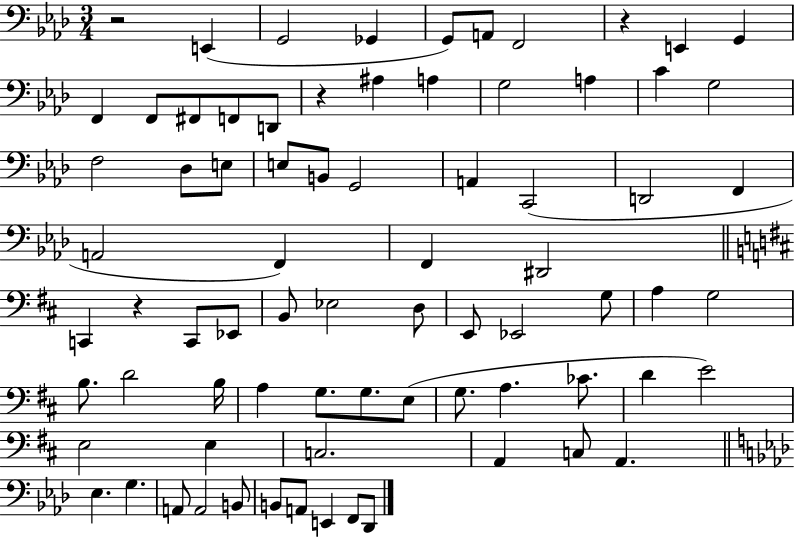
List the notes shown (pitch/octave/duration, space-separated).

R/h E2/q G2/h Gb2/q G2/e A2/e F2/h R/q E2/q G2/q F2/q F2/e F#2/e F2/e D2/e R/q A#3/q A3/q G3/h A3/q C4/q G3/h F3/h Db3/e E3/e E3/e B2/e G2/h A2/q C2/h D2/h F2/q A2/h F2/q F2/q D#2/h C2/q R/q C2/e Eb2/e B2/e Eb3/h D3/e E2/e Eb2/h G3/e A3/q G3/h B3/e. D4/h B3/s A3/q G3/e. G3/e. E3/e G3/e. A3/q. Cb4/e. D4/q E4/h E3/h E3/q C3/h. A2/q C3/e A2/q. Eb3/q. G3/q. A2/e A2/h B2/e B2/e A2/e E2/q F2/e Db2/e